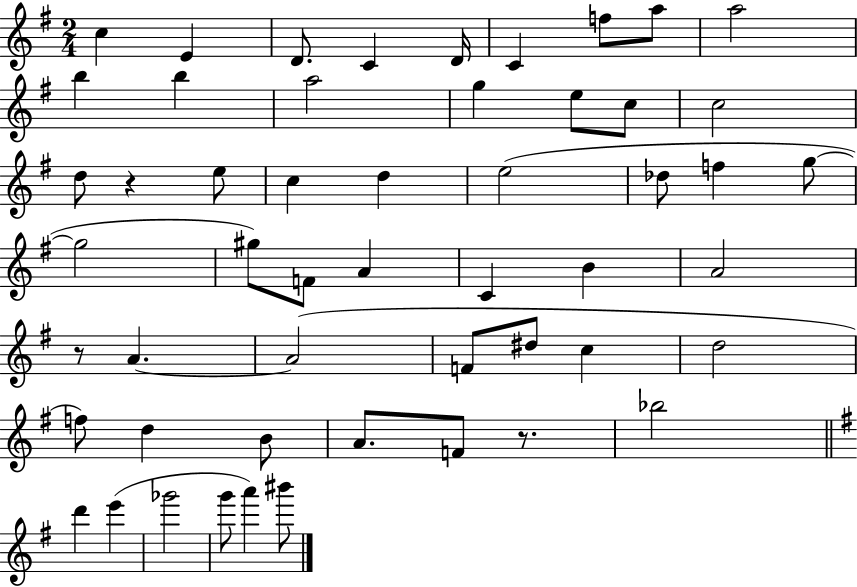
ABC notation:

X:1
T:
M:2/4
L:1/8
K:G
c2 E2 | D3/2 C2 D/2 | C2 =f a | a4 |
b2 b2 | a4 | g2 e c | c4 |
d z2 e | c2 d2 | (e4 | _d =f2 g- |
g4 | ^g) =F A2 | C2 B2 | A4 |
z A3- | (A4 | =F ^d c2 | d4 |
=f) d2 B | A3/2 =F z3/2 | _b4 ||
K:Em
d'2 (e'2 | _g'4 | g' a'2) ^b' |]